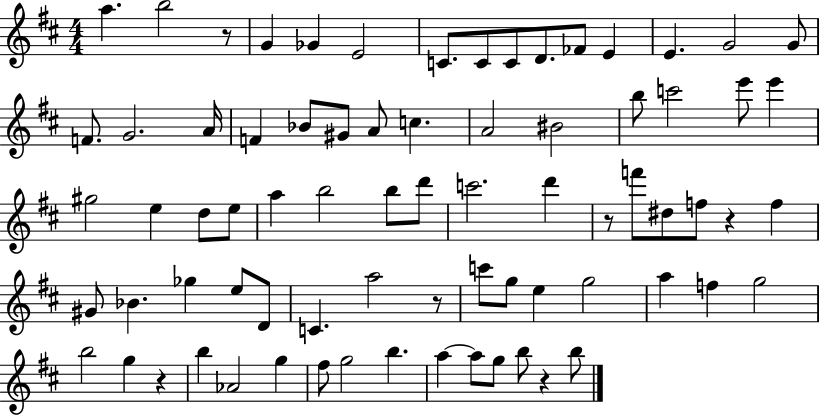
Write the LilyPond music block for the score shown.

{
  \clef treble
  \numericTimeSignature
  \time 4/4
  \key d \major
  a''4. b''2 r8 | g'4 ges'4 e'2 | c'8. c'8 c'8 d'8. fes'8 e'4 | e'4. g'2 g'8 | \break f'8. g'2. a'16 | f'4 bes'8 gis'8 a'8 c''4. | a'2 bis'2 | b''8 c'''2 e'''8 e'''4 | \break gis''2 e''4 d''8 e''8 | a''4 b''2 b''8 d'''8 | c'''2. d'''4 | r8 f'''8 dis''8 f''8 r4 f''4 | \break gis'8 bes'4. ges''4 e''8 d'8 | c'4. a''2 r8 | c'''8 g''8 e''4 g''2 | a''4 f''4 g''2 | \break b''2 g''4 r4 | b''4 aes'2 g''4 | fis''8 g''2 b''4. | a''4~ a''8 g''8 b''8 r4 b''8 | \break \bar "|."
}